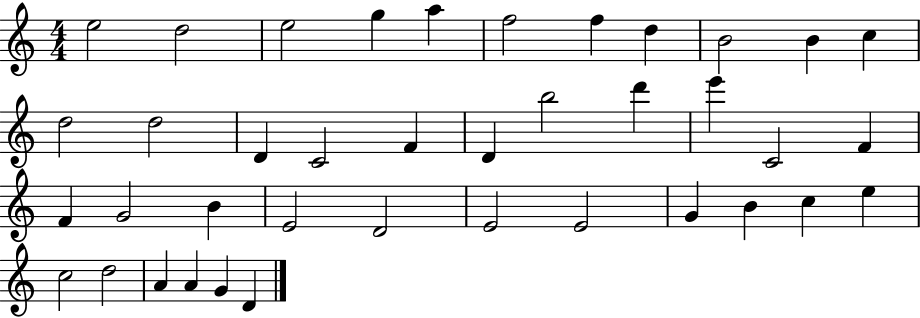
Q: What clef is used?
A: treble